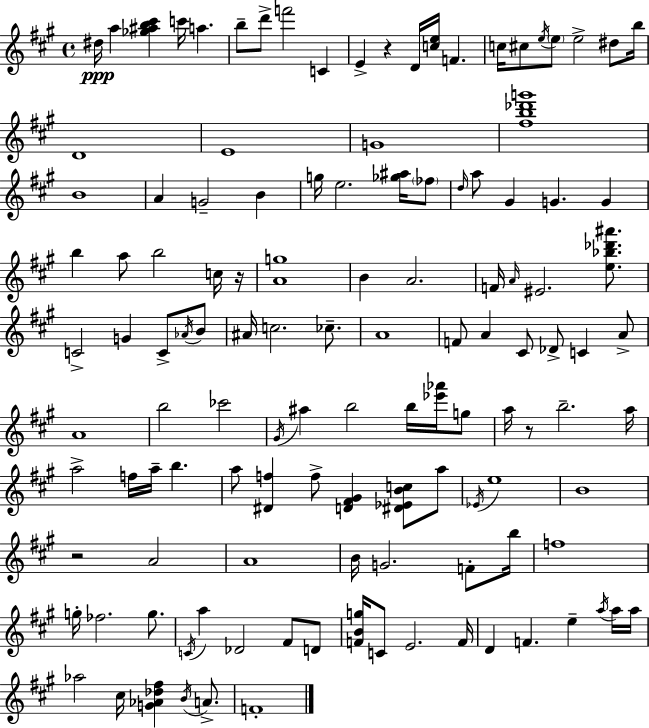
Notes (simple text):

D#5/s A5/q [Gb5,A#5,B5,C#6]/q C6/s A5/q. B5/e D6/e F6/h C4/q E4/q R/q D4/s [C5,E5]/s F4/q. C5/s C#5/e {E5/s} E5/e E5/h D#5/e B5/s D4/w E4/w G4/w [F#5,B5,Db6,G6]/w B4/w A4/q G4/h B4/q G5/s E5/h. [Gb5,A#5]/s Fb5/e {D5/s} A5/e G#4/q G4/q. G4/q B5/q A5/e B5/h C5/s R/s [A4,G5]/w B4/q A4/h. F4/s {A4/s} E#4/h. [E5,Bb5,Db6,A#6]/e. C4/h G4/q C4/e {Ab4/s} B4/e A#4/s C5/h. Cb5/e. A4/w F4/e A4/q C#4/e Db4/e C4/q A4/e A4/w B5/h Cb6/h {G#4/s} A#5/q B5/h B5/s [Eb6,Ab6]/s G5/e A5/s R/e B5/h. A5/s A5/h F5/s A5/s B5/q. A5/e [D#4,F5]/q F5/e [D4,F#4,G#4]/q [D#4,Eb4,B4,C5]/e A5/e {Eb4/s} E5/w B4/w R/h A4/h A4/w B4/s G4/h. F4/e B5/s F5/w G5/s Fb5/h. G5/e. {C4/s} A5/q Db4/h F#4/e D4/e [F4,B4,G5]/s C4/e E4/h. F4/s D4/q F4/q. E5/q {A5/s} A5/s A5/s Ab5/h C#5/s [G4,Ab4,Db5,F#5]/q {B4/s} A4/e. F4/w